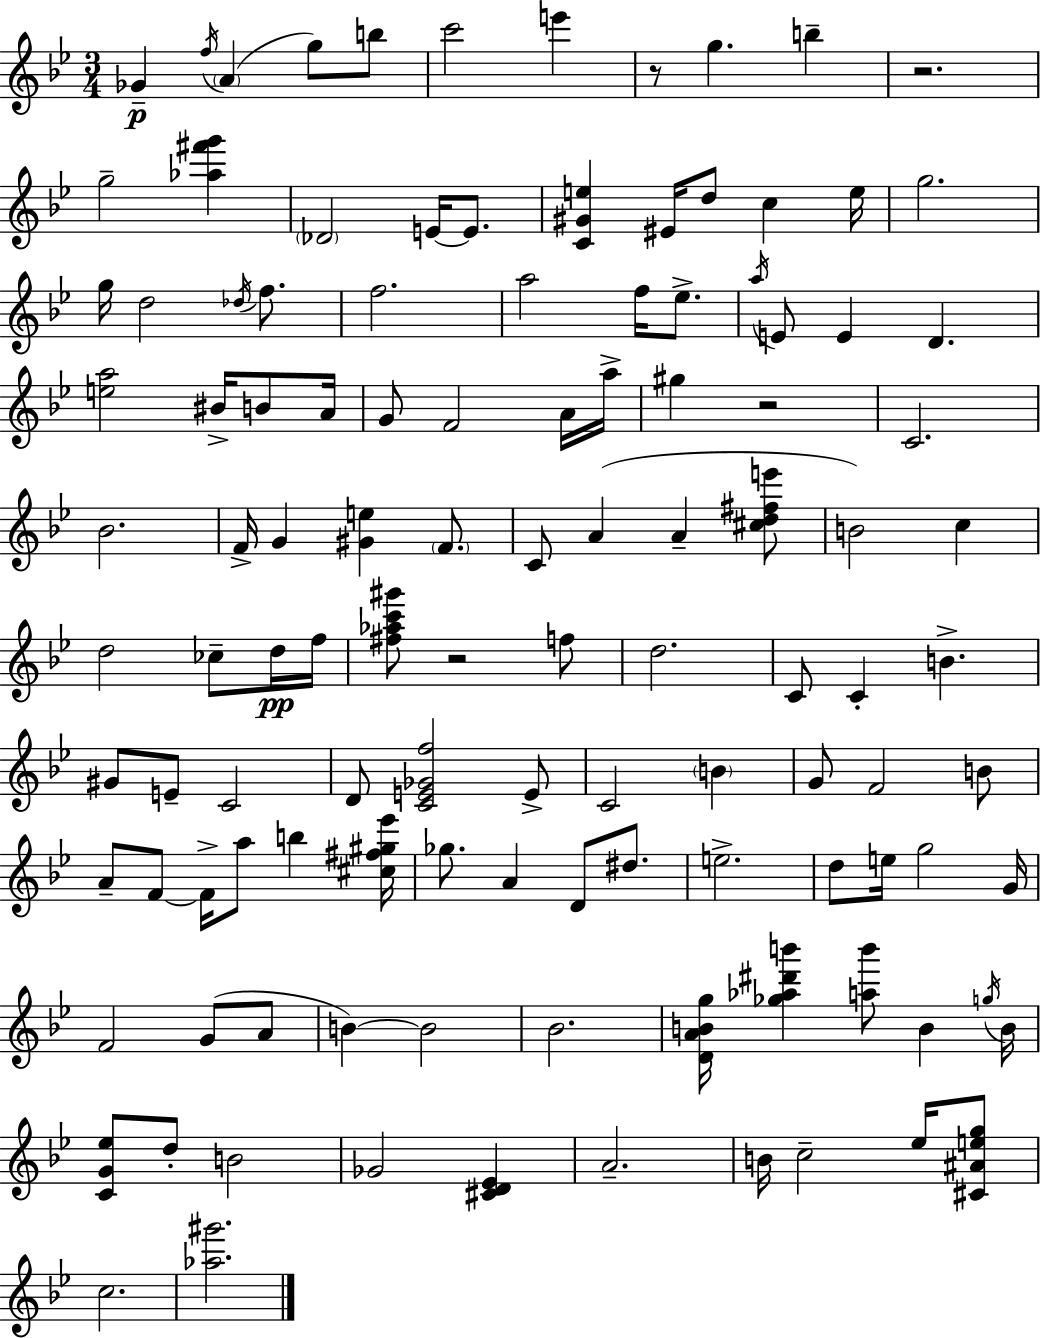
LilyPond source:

{
  \clef treble
  \numericTimeSignature
  \time 3/4
  \key bes \major
  ges'4--\p \acciaccatura { f''16 }( \parenthesize a'4 g''8) b''8 | c'''2 e'''4 | r8 g''4. b''4-- | r2. | \break g''2-- <aes'' fis''' g'''>4 | \parenthesize des'2 e'16~ e'8. | <c' gis' e''>4 eis'16 d''8 c''4 e''16 | g''2. | \break g''16 d''2 \acciaccatura { des''16 } f''8. | f''2. | a''2 f''16 ees''8.-> | \acciaccatura { a''16 } e'8 e'4 d'4. | \break <e'' a''>2 bis'16-> b'8 a'16 | g'8 f'2 a'16 a''16-> | gis''4 r2 | c'2. | \break bes'2. | f'16-> g'4 <gis' e''>4 \parenthesize f'8. | c'8 a'4( a'4-- <cis'' d'' fis'' e'''>8 | b'2) c''4 | \break d''2 ces''8-- d''16\pp f''16 | <fis'' aes'' c''' gis'''>8 r2 f''8 | d''2. | c'8 c'4-. b'4.-> | \break gis'8 e'8-- c'2 | d'8 <c' e' ges' f''>2 e'8-> | c'2 \parenthesize b'4 | g'8 f'2 b'8 | \break a'8-- f'8~ f'16-> a''8 b''4 <cis'' fis'' gis'' ees'''>16 | ges''8. a'4 d'8 dis''8. | e''2.-> | d''8 e''16 g''2 g'16 | \break f'2 g'8( a'8 | b'4~) b'2 | bes'2. | <d' a' b' g''>16 <ges'' aes'' dis''' b'''>4 <a'' b'''>8 b'4 \acciaccatura { g''16 } b'16 | \break <c' g' ees''>8 d''8-. b'2 | ges'2 <cis' d' ees'>4 | a'2.-- | b'16 c''2-- ees''16 <cis' ais' e'' g''>8 | \break c''2. | <aes'' gis'''>2. | \bar "|."
}